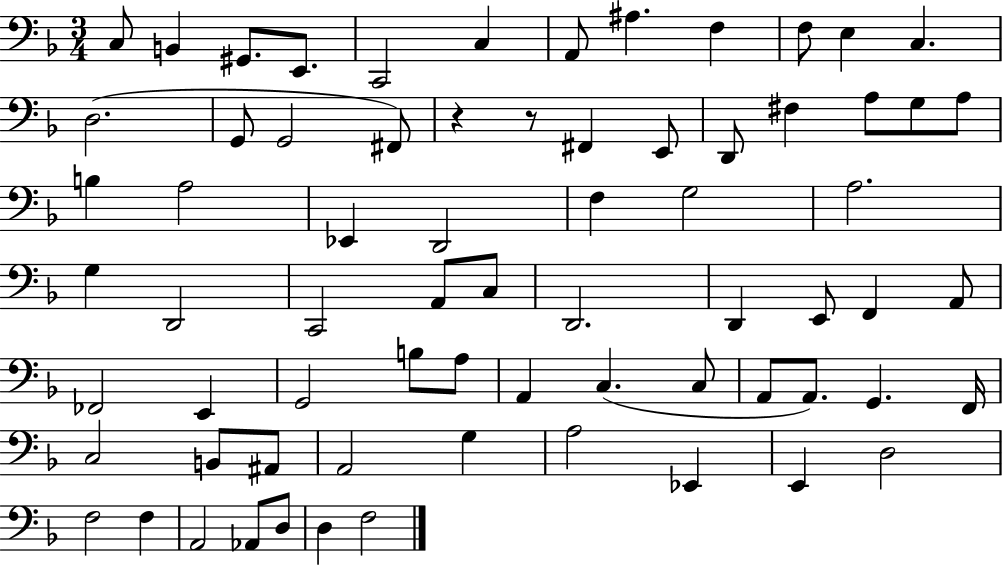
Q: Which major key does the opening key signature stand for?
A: F major